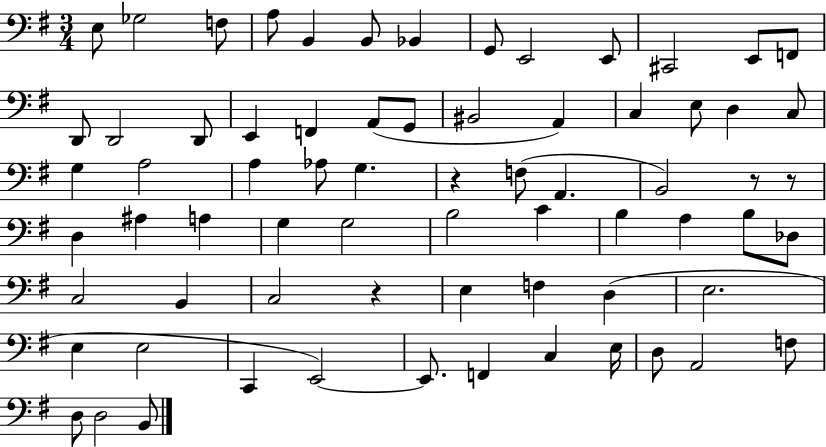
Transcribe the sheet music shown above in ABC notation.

X:1
T:
M:3/4
L:1/8
K:G clef=bass
E, _G,4 =F, | A, B,,2 B,, _B,,2 | G,, E,,4 E,, | ^C,,4 E,, =F,, |
D,, D,,4 D,, | E,,2 =F,,2 (A,, G,, | ^B,,4 A,,2) | C,2 E, D,2 C, |
G,2 A,4 | A,2 _A, G,3 | z2 (=F, A,,3 | B,,4) z z |
D,2 ^A,2 =A,2 | G,2 G,4 | B,4 C2 | B,2 A,2 B, _D, |
C,4 B,,2 | C,4 z2 | E,2 =F,2 (D,2 | E,6 |
E,2 E,4 | C,,2 E,,4-) | E,,3/2 =F,,2 C,2 E,/2 | D, A,,4 =F, |
D, D,4 B,, |]